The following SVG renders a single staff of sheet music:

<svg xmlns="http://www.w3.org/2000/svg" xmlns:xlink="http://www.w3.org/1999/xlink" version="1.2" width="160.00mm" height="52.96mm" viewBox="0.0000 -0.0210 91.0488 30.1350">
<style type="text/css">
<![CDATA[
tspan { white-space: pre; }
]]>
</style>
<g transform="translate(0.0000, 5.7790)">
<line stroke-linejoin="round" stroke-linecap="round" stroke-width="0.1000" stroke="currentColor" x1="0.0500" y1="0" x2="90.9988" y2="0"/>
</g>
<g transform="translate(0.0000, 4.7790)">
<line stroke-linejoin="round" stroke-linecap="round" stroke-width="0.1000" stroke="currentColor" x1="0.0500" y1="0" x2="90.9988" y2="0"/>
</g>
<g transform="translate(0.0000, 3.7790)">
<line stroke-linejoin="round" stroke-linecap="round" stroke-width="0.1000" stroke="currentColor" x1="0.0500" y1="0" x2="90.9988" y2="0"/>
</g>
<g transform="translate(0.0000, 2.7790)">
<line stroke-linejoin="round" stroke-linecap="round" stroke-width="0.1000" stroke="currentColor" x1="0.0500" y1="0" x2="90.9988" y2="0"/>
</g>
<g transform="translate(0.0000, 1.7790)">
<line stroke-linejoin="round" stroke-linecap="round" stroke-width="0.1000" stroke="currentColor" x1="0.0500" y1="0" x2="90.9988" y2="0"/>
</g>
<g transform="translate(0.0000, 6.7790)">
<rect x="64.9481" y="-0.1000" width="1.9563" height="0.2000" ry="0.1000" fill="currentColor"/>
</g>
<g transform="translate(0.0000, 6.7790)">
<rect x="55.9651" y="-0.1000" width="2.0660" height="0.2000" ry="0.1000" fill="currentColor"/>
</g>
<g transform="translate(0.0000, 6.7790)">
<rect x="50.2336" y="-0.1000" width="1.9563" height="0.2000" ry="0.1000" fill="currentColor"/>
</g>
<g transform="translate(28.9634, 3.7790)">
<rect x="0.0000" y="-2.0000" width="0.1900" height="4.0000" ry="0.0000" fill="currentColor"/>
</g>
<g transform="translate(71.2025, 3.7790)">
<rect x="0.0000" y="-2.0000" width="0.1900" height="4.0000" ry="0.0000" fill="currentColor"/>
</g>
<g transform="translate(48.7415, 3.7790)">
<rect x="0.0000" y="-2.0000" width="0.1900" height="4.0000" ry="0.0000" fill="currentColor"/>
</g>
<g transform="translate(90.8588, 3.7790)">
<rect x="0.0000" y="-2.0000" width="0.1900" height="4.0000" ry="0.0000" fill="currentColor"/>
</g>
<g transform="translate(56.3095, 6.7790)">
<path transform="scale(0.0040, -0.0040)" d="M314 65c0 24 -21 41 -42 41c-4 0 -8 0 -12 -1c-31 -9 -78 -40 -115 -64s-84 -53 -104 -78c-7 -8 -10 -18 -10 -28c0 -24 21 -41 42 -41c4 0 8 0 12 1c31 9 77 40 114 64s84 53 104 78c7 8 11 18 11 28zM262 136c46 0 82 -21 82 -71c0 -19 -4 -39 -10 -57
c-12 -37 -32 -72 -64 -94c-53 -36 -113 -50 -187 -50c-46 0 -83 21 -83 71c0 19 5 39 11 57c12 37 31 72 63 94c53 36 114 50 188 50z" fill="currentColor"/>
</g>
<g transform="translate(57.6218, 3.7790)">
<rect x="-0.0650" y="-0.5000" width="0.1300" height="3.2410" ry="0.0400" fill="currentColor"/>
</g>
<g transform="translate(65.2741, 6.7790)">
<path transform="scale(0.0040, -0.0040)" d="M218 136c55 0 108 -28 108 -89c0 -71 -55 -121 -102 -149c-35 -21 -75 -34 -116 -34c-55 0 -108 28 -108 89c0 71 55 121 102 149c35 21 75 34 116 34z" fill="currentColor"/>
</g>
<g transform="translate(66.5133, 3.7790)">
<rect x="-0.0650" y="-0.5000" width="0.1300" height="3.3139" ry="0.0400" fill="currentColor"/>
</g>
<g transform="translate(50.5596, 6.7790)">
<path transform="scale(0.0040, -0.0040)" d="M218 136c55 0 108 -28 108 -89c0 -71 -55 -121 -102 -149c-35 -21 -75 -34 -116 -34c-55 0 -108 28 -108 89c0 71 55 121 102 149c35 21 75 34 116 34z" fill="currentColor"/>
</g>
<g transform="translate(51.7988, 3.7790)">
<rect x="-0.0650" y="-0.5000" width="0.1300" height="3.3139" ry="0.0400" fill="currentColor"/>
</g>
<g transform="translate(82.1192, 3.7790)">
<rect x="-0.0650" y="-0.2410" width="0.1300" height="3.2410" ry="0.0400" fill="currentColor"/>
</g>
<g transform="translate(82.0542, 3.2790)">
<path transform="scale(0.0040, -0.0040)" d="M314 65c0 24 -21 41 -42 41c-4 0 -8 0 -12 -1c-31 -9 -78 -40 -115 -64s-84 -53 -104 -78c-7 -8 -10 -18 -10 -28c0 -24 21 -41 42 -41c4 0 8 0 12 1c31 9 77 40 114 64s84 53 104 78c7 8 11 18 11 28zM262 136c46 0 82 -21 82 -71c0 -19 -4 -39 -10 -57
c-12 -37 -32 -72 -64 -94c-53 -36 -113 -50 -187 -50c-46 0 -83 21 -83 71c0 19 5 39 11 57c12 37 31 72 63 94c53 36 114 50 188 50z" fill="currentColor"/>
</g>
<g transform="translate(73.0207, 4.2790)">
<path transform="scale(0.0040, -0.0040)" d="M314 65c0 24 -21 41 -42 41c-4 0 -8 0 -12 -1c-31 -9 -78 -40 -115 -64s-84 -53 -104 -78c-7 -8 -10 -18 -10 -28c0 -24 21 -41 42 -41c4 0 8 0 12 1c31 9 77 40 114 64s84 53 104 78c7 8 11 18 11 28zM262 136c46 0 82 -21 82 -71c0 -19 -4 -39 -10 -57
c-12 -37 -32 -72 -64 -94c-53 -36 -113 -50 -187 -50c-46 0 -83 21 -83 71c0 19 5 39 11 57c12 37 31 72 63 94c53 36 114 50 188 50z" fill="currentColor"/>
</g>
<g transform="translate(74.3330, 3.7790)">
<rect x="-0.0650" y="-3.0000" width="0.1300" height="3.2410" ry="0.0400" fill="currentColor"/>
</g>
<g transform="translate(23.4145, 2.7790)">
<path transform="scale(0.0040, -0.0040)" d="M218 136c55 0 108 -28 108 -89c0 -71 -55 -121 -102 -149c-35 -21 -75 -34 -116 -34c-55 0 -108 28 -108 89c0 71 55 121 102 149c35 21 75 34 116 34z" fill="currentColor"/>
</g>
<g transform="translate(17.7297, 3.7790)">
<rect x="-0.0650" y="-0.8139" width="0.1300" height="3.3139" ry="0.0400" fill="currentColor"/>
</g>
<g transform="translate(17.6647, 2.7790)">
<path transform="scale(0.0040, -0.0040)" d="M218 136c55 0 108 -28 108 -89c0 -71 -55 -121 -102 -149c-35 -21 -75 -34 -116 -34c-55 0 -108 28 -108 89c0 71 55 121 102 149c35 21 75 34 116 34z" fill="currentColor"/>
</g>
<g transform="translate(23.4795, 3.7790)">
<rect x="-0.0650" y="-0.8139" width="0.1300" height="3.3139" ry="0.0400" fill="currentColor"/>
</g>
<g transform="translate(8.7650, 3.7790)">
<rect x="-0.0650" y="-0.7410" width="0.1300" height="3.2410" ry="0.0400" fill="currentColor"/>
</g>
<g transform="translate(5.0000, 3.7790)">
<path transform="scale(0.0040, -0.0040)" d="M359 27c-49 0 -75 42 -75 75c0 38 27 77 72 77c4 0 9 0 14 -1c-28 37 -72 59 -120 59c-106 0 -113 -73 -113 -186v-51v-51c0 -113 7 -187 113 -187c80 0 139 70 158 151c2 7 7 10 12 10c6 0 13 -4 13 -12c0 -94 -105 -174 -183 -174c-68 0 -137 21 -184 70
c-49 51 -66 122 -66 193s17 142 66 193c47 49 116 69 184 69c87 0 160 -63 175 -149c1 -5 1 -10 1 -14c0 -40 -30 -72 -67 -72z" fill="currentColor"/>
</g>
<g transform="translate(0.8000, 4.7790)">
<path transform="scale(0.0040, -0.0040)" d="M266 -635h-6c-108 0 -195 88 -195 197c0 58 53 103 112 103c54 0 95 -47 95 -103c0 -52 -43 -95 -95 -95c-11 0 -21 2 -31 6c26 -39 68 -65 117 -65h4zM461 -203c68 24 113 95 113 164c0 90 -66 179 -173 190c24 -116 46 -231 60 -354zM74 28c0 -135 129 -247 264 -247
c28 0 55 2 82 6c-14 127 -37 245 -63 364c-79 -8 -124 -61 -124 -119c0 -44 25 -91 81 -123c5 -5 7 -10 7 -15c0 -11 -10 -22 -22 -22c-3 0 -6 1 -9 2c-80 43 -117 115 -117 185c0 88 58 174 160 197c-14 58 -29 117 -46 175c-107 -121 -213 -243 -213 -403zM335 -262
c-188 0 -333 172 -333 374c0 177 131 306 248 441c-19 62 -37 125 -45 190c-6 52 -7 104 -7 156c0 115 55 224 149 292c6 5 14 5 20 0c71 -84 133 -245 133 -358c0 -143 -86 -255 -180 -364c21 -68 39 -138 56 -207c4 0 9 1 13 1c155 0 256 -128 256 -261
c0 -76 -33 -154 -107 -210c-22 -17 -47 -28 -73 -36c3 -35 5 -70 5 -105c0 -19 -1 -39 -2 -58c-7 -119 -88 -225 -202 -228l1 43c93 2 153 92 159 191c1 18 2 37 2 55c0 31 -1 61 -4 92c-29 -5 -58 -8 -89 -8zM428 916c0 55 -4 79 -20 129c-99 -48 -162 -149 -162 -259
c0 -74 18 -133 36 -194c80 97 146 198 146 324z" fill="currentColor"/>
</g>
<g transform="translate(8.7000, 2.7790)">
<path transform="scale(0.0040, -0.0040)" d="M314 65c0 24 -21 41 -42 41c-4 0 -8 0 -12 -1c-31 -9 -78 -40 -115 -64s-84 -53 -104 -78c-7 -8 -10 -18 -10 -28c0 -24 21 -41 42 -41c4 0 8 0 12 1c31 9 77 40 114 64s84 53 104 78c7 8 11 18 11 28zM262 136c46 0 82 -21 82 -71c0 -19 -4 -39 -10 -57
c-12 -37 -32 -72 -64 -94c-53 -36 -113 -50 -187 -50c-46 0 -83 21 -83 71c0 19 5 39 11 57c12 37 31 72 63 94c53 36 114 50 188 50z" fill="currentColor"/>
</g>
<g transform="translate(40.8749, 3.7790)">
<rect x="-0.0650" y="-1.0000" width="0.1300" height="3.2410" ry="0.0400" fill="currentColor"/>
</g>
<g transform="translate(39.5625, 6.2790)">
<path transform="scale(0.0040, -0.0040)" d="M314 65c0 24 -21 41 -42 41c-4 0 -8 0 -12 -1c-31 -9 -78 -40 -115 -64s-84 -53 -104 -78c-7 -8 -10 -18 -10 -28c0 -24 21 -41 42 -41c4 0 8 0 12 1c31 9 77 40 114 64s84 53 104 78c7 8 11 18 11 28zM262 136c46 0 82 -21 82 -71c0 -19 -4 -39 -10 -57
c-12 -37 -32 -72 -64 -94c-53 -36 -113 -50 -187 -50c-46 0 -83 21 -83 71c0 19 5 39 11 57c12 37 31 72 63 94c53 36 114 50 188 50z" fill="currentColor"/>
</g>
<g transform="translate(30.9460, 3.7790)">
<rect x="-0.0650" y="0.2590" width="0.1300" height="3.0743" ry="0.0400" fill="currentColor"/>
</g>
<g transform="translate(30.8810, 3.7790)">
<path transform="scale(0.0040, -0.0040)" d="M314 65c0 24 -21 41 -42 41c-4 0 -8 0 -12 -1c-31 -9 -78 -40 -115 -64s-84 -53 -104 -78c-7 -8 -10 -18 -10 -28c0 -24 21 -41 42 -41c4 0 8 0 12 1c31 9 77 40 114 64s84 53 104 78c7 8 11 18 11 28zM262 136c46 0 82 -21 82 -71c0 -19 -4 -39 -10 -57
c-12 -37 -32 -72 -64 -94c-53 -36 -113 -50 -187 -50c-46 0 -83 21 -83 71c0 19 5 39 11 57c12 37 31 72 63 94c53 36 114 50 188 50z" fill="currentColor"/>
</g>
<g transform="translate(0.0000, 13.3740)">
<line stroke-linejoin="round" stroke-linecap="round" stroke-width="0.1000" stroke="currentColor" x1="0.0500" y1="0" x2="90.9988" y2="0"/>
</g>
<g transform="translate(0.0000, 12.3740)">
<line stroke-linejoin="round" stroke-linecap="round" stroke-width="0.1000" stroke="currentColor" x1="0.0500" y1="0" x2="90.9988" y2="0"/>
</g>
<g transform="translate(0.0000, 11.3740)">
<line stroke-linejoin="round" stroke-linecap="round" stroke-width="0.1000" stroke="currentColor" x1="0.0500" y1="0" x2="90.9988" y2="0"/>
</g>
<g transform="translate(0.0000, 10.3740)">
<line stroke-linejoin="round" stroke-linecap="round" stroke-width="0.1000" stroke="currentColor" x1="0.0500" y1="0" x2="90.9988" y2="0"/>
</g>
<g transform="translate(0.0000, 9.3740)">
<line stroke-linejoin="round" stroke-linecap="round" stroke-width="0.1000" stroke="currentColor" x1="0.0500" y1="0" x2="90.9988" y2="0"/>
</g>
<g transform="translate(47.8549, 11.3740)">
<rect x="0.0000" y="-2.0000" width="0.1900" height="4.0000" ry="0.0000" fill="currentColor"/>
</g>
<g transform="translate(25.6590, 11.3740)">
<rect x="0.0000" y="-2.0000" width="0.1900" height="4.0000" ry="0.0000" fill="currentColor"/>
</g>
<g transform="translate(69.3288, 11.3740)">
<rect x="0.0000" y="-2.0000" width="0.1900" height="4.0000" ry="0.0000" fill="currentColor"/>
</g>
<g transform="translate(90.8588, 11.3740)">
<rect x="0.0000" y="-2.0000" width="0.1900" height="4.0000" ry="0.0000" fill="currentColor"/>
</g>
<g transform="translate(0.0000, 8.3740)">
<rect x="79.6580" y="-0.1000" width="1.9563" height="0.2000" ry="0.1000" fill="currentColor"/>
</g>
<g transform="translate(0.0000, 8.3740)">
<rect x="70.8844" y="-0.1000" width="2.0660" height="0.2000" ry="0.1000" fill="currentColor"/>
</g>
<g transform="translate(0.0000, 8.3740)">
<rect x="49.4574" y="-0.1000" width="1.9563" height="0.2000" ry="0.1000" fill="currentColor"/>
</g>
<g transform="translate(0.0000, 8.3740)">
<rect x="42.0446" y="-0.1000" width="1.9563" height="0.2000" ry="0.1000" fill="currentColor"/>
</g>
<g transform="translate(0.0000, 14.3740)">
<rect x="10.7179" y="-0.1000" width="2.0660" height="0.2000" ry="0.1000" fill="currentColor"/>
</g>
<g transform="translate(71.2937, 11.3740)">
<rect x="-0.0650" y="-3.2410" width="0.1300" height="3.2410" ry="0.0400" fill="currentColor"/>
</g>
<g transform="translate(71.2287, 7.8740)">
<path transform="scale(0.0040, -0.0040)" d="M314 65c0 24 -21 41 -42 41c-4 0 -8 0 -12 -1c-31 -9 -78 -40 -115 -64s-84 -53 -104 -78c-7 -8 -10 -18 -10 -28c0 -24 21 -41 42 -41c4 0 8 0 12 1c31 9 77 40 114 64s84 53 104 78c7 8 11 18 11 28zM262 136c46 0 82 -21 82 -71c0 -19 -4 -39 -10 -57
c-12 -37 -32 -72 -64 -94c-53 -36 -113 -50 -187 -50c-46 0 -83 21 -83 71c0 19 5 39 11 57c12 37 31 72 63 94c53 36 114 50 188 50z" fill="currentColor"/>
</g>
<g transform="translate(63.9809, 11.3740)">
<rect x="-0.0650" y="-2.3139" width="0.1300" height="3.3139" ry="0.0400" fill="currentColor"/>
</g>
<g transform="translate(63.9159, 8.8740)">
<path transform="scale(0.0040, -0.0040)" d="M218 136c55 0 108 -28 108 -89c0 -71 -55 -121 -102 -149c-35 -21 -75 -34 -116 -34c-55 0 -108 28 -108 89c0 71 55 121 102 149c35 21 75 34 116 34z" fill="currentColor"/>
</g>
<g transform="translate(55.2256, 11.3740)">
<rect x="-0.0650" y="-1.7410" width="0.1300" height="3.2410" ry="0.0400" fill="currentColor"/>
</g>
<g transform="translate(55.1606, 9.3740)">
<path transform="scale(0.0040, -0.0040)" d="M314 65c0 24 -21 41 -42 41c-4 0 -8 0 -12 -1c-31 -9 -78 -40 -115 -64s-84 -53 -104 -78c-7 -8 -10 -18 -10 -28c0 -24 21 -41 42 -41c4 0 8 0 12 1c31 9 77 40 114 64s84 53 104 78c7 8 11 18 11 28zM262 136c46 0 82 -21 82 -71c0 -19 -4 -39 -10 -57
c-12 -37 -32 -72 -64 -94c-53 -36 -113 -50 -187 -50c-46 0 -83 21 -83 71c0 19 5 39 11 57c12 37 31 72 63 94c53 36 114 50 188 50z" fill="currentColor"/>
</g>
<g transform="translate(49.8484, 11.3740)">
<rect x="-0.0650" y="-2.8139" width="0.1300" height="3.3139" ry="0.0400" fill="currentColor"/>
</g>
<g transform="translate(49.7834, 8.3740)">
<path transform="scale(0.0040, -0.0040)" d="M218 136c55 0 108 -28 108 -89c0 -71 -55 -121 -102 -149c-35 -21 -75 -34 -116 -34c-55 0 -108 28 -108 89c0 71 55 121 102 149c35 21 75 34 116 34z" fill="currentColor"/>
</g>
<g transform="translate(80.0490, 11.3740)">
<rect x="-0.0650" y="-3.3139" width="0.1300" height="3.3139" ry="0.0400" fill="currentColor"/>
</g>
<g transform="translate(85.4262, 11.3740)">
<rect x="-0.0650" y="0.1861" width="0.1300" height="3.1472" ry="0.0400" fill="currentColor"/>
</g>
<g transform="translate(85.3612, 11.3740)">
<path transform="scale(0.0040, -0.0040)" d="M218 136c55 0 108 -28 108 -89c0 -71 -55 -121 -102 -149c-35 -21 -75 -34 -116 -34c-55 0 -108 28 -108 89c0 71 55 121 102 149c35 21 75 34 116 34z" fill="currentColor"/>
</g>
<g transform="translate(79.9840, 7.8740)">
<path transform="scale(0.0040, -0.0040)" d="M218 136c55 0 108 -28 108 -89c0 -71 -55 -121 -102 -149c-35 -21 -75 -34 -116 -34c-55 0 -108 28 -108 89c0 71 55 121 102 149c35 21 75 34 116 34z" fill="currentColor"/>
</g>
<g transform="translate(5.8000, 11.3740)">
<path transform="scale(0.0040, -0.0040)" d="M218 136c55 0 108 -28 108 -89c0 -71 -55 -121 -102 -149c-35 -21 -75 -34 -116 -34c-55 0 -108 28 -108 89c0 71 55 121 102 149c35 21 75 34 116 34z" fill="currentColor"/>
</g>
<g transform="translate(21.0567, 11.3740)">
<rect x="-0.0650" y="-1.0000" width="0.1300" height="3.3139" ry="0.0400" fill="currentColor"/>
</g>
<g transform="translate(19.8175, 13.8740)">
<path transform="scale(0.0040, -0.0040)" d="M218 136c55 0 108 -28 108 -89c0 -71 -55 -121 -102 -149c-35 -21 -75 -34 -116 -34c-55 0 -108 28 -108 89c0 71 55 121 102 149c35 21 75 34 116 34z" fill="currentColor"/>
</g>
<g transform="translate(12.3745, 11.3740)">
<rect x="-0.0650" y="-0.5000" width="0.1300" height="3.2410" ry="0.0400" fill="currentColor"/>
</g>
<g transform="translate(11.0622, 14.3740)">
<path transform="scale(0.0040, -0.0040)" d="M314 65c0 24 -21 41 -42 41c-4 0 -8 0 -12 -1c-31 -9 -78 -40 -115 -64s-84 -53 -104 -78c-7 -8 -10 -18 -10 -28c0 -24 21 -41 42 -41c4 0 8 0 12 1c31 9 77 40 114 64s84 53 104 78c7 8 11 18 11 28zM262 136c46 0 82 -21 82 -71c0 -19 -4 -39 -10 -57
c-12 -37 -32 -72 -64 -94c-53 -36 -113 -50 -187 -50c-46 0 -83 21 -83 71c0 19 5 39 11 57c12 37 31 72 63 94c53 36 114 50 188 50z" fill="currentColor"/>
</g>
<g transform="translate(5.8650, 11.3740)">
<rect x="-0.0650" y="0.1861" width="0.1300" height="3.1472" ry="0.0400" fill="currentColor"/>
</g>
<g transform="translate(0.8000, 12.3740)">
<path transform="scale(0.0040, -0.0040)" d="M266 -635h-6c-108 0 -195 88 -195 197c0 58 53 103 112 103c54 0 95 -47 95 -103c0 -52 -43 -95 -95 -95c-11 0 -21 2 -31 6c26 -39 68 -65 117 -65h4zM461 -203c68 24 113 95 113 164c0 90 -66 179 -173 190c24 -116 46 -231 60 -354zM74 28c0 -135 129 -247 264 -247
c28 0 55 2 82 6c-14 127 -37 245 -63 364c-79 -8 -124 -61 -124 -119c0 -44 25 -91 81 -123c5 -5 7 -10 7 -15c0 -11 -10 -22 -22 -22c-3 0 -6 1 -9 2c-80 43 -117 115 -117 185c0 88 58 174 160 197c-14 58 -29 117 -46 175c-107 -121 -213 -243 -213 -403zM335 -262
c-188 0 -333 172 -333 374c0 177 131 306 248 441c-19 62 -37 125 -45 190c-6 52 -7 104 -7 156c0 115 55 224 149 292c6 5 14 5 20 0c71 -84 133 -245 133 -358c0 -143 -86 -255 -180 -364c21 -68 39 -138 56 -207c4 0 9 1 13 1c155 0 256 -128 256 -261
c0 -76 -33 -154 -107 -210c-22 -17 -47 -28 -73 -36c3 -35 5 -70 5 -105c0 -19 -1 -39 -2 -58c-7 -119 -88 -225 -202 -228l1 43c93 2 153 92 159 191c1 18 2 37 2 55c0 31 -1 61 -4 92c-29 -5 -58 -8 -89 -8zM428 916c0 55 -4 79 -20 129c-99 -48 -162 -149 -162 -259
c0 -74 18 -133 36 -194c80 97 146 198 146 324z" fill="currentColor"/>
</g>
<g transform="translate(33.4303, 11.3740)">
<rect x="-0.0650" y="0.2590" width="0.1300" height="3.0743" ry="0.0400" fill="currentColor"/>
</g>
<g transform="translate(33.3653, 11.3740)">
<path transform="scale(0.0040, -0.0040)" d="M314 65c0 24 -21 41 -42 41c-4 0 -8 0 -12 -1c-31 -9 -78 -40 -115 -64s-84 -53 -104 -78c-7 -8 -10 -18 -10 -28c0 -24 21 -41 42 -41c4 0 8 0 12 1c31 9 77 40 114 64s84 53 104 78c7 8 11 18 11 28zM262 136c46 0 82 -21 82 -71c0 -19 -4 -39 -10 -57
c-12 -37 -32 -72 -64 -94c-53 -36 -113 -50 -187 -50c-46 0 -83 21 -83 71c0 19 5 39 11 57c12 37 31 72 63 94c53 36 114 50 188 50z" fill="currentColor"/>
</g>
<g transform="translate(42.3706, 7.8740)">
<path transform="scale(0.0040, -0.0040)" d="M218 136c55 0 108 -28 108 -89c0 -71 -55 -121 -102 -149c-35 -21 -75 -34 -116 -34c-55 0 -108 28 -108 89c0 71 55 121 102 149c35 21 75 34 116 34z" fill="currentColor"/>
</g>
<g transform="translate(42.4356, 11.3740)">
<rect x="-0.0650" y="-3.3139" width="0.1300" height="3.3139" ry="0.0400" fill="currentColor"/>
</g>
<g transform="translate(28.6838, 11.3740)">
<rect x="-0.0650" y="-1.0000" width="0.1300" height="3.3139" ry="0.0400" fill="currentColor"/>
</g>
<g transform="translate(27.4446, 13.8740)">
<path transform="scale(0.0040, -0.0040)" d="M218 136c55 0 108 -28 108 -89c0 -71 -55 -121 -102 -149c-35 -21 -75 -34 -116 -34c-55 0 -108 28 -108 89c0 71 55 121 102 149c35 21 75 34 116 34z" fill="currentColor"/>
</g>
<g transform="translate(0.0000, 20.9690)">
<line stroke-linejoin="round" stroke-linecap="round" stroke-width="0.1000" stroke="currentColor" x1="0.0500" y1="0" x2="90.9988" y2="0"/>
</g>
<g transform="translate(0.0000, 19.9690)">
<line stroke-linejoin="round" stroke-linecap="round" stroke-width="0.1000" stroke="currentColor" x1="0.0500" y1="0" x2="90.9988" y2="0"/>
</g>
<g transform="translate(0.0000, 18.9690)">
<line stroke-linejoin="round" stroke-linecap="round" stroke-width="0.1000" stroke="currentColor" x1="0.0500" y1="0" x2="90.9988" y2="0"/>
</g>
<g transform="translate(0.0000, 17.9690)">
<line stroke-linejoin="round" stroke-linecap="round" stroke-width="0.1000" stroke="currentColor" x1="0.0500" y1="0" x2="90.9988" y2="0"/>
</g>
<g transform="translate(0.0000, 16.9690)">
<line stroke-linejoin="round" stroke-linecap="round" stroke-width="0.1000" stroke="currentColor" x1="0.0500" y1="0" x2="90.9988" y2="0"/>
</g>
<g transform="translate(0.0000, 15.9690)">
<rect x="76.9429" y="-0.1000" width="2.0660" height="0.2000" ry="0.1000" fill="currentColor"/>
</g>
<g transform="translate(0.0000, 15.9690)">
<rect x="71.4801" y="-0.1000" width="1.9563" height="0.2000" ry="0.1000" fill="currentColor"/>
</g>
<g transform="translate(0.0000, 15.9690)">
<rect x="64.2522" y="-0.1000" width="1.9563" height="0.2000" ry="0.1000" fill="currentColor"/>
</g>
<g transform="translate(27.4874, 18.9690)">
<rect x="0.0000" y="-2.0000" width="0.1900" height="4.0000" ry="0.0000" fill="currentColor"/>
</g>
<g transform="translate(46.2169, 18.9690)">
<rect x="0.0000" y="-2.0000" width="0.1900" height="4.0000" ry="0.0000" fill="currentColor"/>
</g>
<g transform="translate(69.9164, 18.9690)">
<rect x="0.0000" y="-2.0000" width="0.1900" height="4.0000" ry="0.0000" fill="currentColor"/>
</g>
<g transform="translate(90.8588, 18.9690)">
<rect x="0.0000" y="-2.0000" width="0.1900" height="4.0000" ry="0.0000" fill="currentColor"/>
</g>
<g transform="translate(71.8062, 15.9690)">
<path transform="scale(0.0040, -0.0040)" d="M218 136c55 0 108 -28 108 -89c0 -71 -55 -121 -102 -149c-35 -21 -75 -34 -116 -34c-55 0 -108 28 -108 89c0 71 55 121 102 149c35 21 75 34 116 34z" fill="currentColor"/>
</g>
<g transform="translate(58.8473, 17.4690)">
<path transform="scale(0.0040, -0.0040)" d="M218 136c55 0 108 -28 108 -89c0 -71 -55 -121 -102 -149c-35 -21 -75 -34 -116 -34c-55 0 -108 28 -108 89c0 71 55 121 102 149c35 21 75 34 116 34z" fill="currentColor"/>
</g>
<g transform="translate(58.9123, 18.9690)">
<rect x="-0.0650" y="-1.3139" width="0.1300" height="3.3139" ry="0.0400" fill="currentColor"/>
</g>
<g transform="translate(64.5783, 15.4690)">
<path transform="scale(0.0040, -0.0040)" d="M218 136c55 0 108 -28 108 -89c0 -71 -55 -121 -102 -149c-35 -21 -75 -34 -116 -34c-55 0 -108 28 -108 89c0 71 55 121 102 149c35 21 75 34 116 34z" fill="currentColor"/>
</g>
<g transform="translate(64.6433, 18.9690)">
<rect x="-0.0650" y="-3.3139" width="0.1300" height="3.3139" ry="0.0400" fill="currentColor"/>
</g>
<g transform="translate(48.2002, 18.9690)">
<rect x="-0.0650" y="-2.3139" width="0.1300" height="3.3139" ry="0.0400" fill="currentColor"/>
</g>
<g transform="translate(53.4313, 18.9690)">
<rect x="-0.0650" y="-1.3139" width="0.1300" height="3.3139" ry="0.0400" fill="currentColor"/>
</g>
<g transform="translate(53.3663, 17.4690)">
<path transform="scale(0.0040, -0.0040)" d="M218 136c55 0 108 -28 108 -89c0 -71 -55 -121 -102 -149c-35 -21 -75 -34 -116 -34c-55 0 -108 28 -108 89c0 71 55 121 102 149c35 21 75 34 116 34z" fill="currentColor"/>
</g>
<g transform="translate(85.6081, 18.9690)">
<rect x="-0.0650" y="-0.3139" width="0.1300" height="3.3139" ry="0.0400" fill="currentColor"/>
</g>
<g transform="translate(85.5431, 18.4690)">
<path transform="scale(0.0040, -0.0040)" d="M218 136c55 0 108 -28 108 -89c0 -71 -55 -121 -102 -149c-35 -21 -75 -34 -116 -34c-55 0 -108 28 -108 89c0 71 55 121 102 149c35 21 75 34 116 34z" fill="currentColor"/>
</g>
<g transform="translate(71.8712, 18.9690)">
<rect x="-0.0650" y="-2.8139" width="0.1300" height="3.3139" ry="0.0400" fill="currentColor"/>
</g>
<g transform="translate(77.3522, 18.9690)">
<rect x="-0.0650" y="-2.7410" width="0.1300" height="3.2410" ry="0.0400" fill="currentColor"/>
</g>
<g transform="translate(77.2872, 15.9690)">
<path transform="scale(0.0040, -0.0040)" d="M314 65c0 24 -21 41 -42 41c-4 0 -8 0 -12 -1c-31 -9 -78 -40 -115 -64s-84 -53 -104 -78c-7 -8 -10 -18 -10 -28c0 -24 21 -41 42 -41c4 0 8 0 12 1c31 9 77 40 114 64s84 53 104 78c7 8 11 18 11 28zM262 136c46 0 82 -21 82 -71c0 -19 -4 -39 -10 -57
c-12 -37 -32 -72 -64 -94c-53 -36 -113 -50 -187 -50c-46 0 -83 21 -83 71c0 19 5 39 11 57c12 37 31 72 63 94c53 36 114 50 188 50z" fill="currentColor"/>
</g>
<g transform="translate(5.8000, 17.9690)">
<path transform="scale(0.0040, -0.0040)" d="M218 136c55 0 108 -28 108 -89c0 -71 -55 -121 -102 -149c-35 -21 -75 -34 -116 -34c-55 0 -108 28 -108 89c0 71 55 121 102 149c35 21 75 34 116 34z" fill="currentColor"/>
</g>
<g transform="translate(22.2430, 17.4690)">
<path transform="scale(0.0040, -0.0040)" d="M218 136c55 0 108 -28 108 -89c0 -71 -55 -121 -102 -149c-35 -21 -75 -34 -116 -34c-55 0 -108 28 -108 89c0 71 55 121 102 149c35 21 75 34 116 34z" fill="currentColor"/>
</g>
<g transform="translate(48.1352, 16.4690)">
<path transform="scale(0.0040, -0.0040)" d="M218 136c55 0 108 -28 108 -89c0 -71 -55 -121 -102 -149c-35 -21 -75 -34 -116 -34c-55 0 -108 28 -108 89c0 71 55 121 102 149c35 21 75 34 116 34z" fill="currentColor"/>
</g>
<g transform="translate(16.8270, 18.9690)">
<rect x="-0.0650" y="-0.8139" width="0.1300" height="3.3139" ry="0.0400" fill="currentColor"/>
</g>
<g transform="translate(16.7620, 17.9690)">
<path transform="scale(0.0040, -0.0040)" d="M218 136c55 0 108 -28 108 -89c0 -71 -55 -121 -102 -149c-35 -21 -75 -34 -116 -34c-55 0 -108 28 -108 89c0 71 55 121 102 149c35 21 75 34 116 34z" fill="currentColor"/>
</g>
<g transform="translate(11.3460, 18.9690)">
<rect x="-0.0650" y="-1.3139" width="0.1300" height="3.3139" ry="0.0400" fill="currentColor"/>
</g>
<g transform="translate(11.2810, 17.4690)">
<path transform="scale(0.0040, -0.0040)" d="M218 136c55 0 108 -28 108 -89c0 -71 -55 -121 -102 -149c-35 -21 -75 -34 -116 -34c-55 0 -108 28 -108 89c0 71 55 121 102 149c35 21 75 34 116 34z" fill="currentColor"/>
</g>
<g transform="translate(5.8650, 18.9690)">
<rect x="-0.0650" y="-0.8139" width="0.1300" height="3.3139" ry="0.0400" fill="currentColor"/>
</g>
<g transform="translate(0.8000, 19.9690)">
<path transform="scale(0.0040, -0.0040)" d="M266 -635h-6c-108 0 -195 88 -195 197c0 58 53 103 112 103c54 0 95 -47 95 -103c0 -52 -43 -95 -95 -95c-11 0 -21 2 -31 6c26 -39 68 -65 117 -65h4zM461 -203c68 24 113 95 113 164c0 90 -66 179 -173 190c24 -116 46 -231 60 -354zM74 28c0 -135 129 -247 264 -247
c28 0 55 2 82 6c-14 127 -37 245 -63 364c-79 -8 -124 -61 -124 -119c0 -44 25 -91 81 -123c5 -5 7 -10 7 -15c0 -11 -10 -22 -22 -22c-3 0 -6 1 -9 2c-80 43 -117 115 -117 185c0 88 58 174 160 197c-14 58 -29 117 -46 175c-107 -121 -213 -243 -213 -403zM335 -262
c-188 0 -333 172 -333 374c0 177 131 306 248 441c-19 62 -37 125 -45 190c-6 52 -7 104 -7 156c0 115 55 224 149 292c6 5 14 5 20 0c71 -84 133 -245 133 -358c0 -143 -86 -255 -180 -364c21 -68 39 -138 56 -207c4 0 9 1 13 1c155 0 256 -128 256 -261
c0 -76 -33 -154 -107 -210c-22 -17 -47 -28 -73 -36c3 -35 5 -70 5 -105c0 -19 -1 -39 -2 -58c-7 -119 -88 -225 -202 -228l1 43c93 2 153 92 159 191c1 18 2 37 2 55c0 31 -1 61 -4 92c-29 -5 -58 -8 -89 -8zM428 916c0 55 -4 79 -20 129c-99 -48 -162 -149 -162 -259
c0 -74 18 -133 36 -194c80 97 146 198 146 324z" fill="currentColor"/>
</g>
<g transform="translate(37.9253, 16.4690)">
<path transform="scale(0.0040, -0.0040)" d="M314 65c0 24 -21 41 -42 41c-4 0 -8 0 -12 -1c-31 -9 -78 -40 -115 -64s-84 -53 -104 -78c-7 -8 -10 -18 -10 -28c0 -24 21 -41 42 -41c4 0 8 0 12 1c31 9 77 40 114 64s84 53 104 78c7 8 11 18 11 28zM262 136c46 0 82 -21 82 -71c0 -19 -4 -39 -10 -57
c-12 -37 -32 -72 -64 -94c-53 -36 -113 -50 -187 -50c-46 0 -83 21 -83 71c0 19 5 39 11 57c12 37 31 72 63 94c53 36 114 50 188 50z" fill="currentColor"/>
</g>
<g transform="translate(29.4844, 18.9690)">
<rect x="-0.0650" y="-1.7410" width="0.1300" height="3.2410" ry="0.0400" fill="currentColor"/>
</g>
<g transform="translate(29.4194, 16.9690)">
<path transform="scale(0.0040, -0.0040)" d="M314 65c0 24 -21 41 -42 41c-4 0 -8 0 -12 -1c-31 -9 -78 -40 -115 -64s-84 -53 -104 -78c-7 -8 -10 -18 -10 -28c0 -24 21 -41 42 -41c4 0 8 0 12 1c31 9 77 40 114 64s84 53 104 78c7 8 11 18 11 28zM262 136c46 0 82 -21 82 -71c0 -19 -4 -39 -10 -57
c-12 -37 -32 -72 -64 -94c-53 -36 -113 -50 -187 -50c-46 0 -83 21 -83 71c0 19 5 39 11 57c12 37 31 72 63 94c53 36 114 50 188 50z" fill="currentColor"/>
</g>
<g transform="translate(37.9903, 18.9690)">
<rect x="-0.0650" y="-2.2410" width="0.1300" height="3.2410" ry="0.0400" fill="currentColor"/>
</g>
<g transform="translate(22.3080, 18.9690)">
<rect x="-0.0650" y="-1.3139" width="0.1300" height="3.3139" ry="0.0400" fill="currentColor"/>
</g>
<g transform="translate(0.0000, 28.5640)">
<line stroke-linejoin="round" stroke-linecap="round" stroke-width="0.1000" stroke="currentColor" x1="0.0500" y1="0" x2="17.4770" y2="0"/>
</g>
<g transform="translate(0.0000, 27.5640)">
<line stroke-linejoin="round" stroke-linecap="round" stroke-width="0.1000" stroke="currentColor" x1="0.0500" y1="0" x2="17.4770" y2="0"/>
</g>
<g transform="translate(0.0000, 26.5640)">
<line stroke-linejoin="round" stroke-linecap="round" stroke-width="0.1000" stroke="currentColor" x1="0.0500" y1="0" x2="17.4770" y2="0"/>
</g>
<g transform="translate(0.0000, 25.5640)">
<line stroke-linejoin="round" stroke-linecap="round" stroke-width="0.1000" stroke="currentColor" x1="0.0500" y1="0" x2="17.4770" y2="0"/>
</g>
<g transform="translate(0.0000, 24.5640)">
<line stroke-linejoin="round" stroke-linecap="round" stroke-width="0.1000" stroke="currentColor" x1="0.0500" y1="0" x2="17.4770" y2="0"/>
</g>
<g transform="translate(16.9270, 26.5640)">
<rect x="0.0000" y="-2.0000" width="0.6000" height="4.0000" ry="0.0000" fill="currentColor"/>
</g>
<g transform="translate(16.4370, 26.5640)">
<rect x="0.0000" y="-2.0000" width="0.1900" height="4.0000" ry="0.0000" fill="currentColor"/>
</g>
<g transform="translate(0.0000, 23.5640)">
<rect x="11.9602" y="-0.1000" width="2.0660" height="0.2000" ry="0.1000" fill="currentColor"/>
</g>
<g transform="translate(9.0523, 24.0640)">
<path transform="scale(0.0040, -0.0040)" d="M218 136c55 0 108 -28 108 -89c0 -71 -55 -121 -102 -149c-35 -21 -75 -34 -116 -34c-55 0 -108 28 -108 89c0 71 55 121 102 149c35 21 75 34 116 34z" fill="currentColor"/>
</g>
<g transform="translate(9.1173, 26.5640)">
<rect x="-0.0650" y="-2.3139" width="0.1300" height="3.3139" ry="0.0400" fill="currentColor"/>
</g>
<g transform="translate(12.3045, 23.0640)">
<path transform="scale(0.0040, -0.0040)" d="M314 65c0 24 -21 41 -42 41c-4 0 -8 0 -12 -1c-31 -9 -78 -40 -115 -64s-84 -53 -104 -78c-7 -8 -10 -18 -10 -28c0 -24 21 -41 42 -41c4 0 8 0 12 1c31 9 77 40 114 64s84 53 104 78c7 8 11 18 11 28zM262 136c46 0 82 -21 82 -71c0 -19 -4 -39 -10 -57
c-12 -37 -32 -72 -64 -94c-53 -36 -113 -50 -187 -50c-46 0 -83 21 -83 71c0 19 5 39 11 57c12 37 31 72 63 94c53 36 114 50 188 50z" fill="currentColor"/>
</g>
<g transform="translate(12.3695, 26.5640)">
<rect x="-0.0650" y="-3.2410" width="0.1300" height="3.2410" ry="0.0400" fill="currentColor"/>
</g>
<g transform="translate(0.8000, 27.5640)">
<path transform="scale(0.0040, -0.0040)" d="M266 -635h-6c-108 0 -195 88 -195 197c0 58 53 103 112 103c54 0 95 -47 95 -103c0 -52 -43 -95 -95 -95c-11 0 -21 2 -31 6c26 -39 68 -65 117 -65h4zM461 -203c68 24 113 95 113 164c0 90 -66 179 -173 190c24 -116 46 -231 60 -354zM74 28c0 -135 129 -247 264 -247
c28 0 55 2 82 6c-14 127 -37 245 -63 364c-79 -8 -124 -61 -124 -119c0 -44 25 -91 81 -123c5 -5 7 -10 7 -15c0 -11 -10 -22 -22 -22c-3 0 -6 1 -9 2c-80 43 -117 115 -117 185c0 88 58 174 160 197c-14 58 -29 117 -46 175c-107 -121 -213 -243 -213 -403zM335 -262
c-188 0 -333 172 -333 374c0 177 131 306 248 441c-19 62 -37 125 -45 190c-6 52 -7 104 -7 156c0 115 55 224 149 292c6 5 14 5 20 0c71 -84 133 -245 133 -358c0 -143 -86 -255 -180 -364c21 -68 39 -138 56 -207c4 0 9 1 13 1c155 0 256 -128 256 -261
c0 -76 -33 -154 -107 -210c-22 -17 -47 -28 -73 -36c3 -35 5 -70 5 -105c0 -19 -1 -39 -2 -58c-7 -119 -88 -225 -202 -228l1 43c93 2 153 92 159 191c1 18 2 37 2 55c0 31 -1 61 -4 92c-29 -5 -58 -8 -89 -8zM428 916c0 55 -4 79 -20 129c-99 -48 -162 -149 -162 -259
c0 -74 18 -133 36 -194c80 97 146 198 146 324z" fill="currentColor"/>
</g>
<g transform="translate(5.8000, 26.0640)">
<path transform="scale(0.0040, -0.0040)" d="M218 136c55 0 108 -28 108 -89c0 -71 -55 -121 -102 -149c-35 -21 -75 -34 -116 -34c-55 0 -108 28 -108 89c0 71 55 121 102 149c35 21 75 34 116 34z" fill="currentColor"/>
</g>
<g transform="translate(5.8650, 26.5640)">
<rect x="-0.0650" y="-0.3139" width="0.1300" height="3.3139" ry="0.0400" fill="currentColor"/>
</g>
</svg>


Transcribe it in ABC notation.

X:1
T:
M:C
L:1/8
K:C
d4 d2 d2 | B4 D4 | C2 C4 C2 | A4 c4 |
B2 C4 D2 | D2 B4 b2 | a2 f4 g2 | b4 b2 B2 |
d2 e2 d2 e2 | f4 g4 | g2 e2 e2 b2 | a2 a4 c2 |
c2 g2 b4 |]